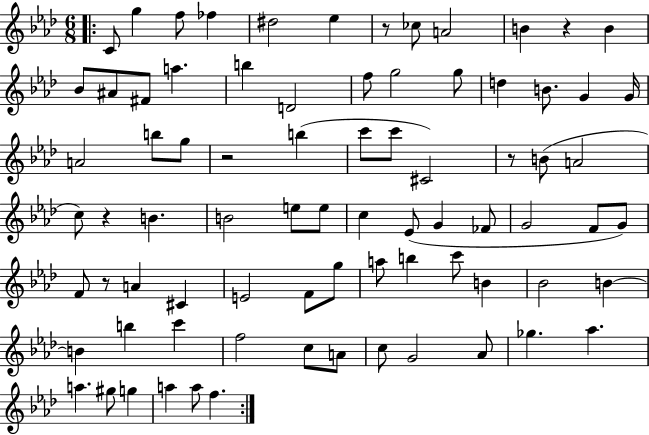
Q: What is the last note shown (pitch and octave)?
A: F5